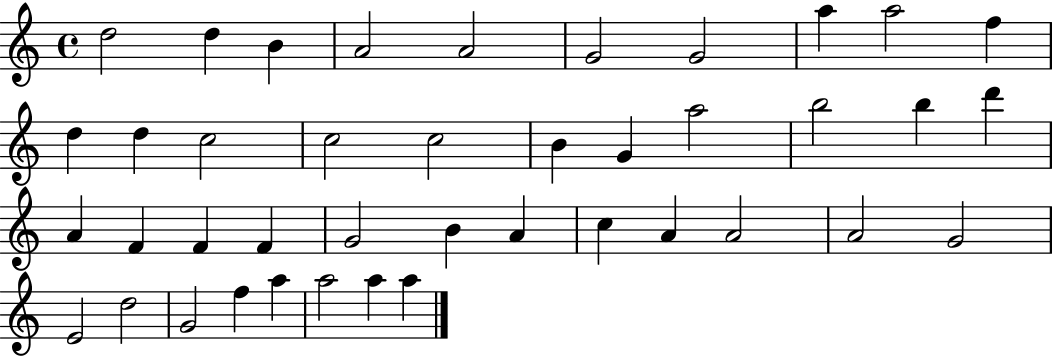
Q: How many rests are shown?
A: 0